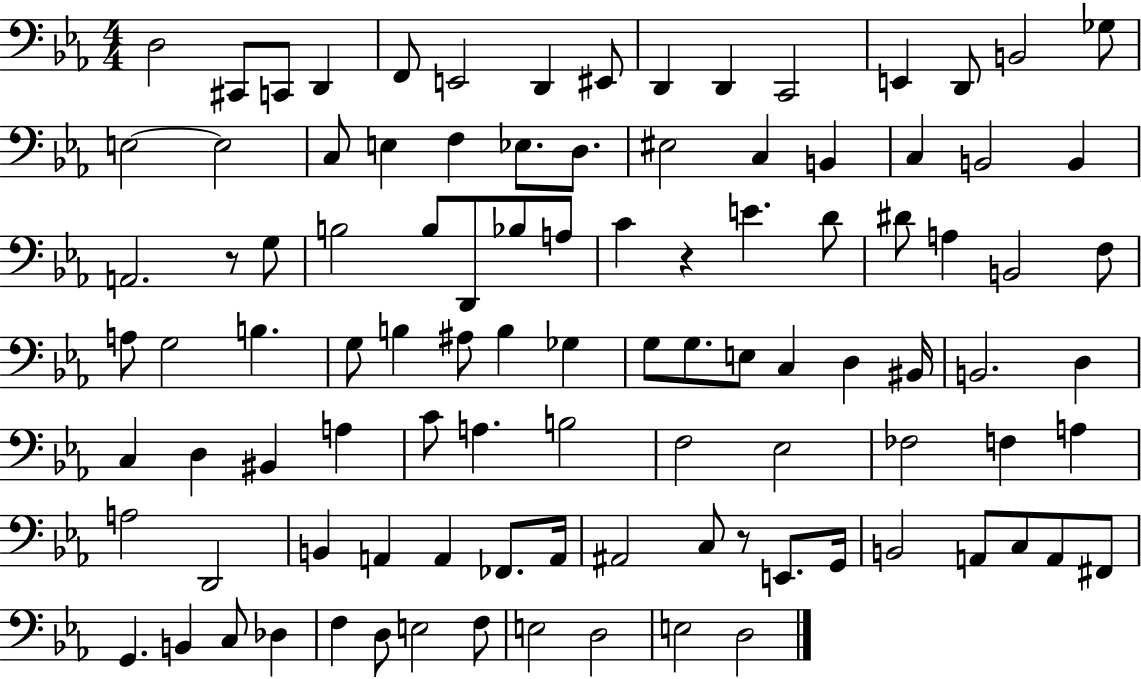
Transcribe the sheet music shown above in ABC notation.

X:1
T:
M:4/4
L:1/8
K:Eb clef=bass
D,4 ^C,, =C,, D,,2 | F,, =E,,4 D,,2 ^E,, | D,,2 D,,2 C,,4 | =E,,2 D,, =B,,4 _G, |
=E,4- =E,4 | C, =E,2 F,2 _E,3/2 D,3/2 | ^E,4 C,2 =B,,2 | C,2 =B,,4 =B,,2 |
=A,,6 z G, | =B,4 =B, D,, _B, =A, | C2 z2 =E3 D | ^D =A,2 =B,,4 F, |
=A, G,4 =B,3 | G, =B,2 ^A, =B,2 _G,2 | G, G,3/2 =E, C,2 D,2 ^B,,/2 | =B,,6 D,2 |
C,2 D,2 ^B,,2 =A,2 | C =A,3 =B,4 | F,4 E,4 | _F,4 =F,2 =A,2 |
=A,4 D,,4 | =B,,2 =A,,2 =A,,2 _F,,3/2 =A,,/2 | ^A,,4 C, z =E,,3/2 G,,/2 | =B,,4 =A,, C, =A,, ^F,, |
G,,3 =B,,2 C, _D,2 | F,2 D, =E,4 F, | =E,4 D,4 | =E,4 D,4 |]